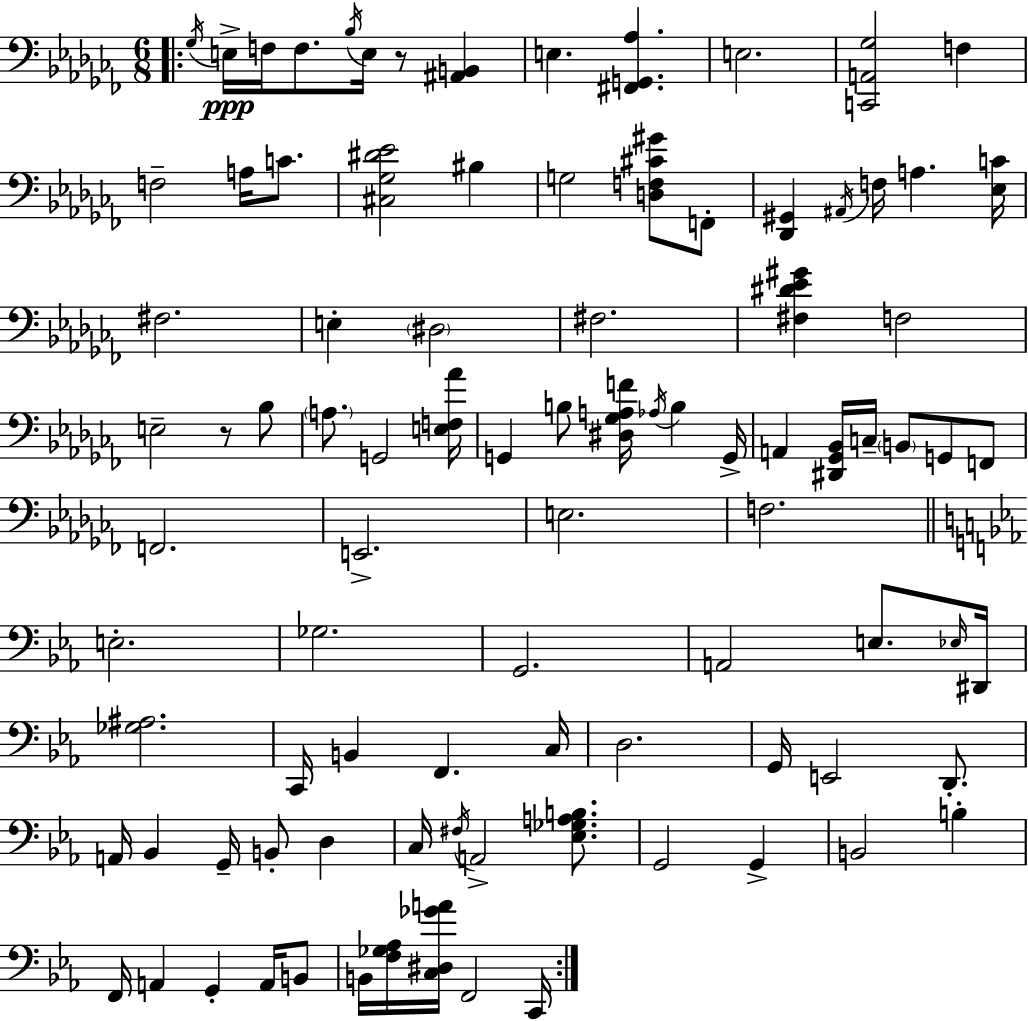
{Gb3/s} E3/s F3/s F3/e. {Bb3/s} E3/s R/e [A#2,B2]/q E3/q. [F#2,G2,Ab3]/q. E3/h. [C2,A2,Gb3]/h F3/q F3/h A3/s C4/e. [C#3,Gb3,D#4,Eb4]/h B#3/q G3/h [D3,F3,C#4,G#4]/e F2/e [Db2,G#2]/q {A#2/s} F3/s A3/q. [Eb3,C4]/s F#3/h. E3/q D#3/h F#3/h. [F#3,D#4,Eb4,G#4]/q F3/h E3/h R/e Bb3/e A3/e. G2/h [E3,F3,Ab4]/s G2/q B3/e [D#3,Gb3,A3,F4]/s {Ab3/s} B3/q G2/s A2/q [D#2,Gb2,Bb2]/s C3/s B2/e G2/e F2/e F2/h. E2/h. E3/h. F3/h. E3/h. Gb3/h. G2/h. A2/h E3/e. {Eb3/s} D#2/s [Gb3,A#3]/h. C2/s B2/q F2/q. C3/s D3/h. G2/s E2/h D2/e. A2/s Bb2/q G2/s B2/e D3/q C3/s {F#3/s} A2/h [Eb3,Gb3,A3,B3]/e. G2/h G2/q B2/h B3/q F2/s A2/q G2/q A2/s B2/e B2/s [F3,Gb3,Ab3]/s [C3,D#3,Gb4,A4]/s F2/h C2/s